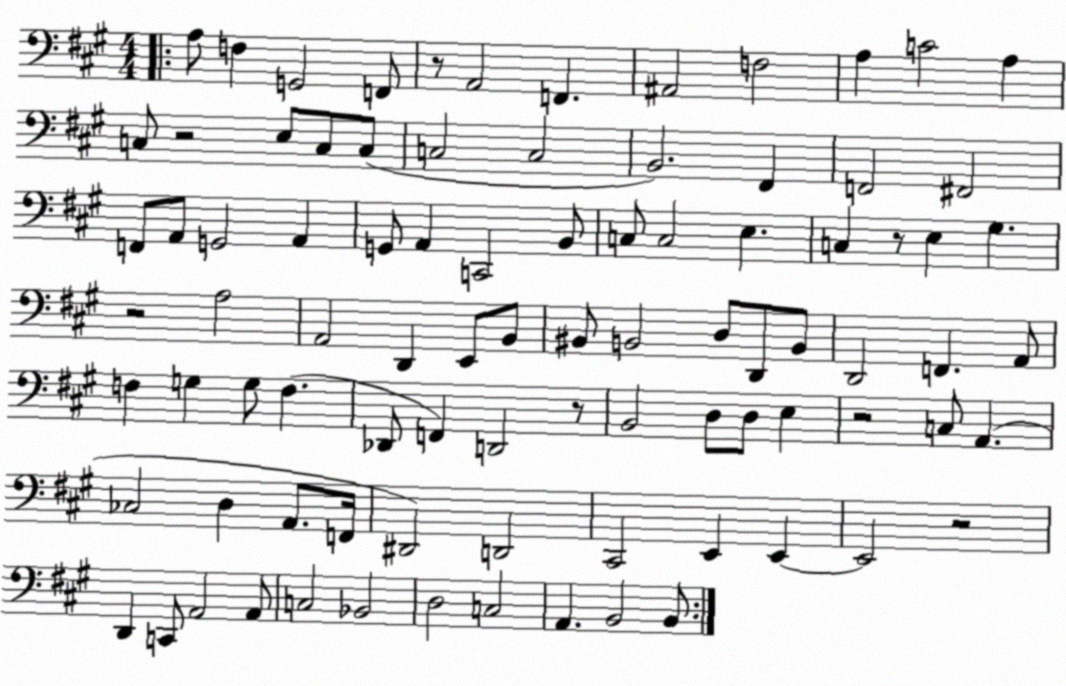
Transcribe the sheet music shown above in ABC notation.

X:1
T:
M:4/4
L:1/8
K:A clef=bass
|: A, =F,2 =G,,4 =F,, | z A,,4 =F,,3 | ^A,,4 =F,4 | A,2 =C4 A,2 |
=C, z4 E, =C, (=C, | =C,4 =C,4 | B,,6) F,,2 | =F,,4 ^F,,4 |
=F,, A,, =G,,4 A,,2 | =G,, A,,2 =C,,4 B,, | =C, =C,4 E,3 | =C,2 z E,2 G,3 |
z4 A,4 | A,,4 D,,2 E,, B,, | ^B,, =B,,4 D, D,, =B,, | D,,4 =F,,3 A,, |
=F,2 =G,2 =G, (=F,3 | _D,, =F,,2) =D,,4 z | B,,4 D, D, E,2 | z4 =C, (A,,3 |
_C,4 D,2 A,,3/2 =F,,/2 | ^D,,4) =D,,4 | C,,4 E,,2 E,,2- | E,,4 z4 |
D,,2 =C,, A,,4 A,, | =C,4 _B,,4 | D,4 =C,4 | A,,3 B,,4 B,, :|